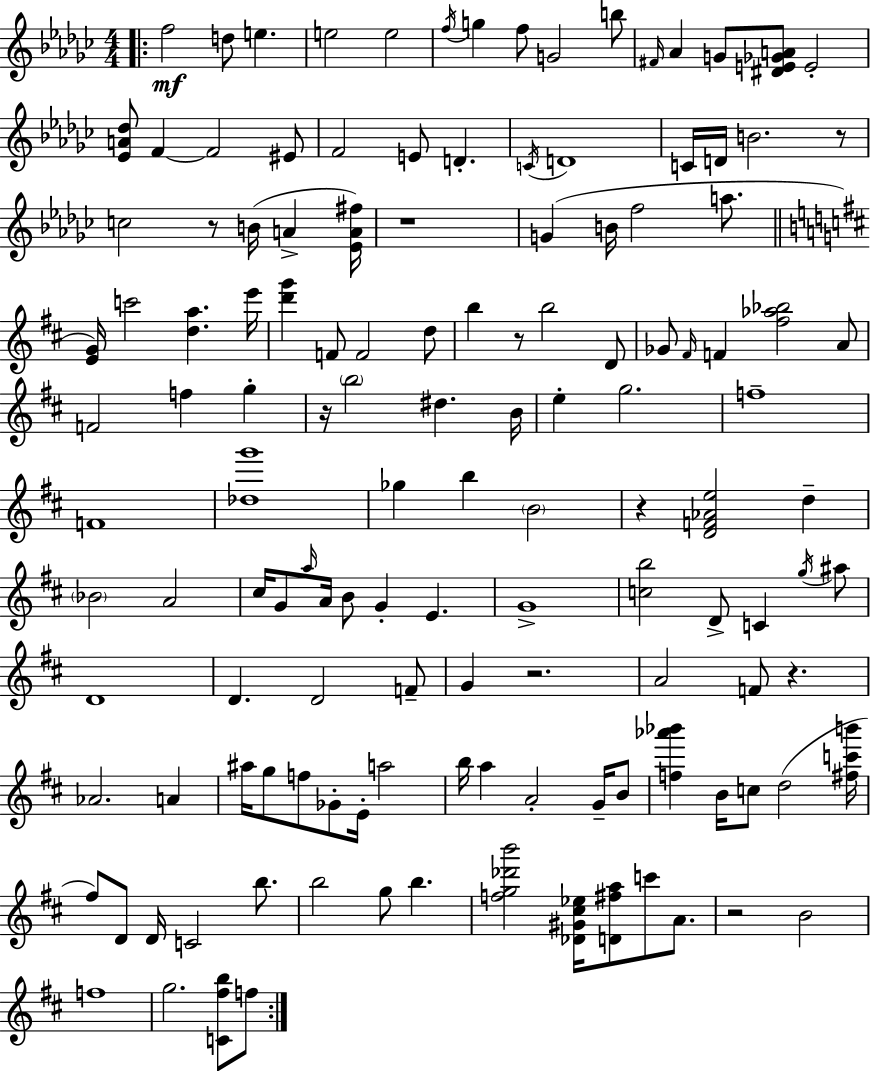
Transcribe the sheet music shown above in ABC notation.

X:1
T:
M:4/4
L:1/8
K:Ebm
|: !mf!f4 =d =e3 | =e4 =e4 | {/f/2} =g2 f =G4 =b | {^F/2} A2 =G [^D=E_G=A] .=E4 |
[E=Ad] F2- F4 ^E | F4 =E .=D3 | {/=C/2} =D8 | =C/2 =D/2 =B6 z |
=c4 z (=B/2 !accent!=A2 [E=A^f]/2) | z8 | (=G2 =B/2 f4 =a3/2 ||
K:D
[EG]/2) =c'4 [da]3 e'/2 | [d'g']2 =F =F4 d | b2 z b4 D | _G {F/2} =F2 [^f_a_b]4 =A |
=F4 =f2 .g2 | z/2 b4 ^d3 B/2 | .e2 g6 | !tenuto!=f8 |
=F8 | [_dg']8 | _g2 b2 B4 | z2 [D=F_Ae]4 !tenuto!d2 |
_B4 A4 | c/2 G {a/2} A/2 B .G2 E3 | !accent!G8 | [=cb]4 !accent!D =C2 {/g/2} ^a |
D8 | D3 D4 !tenuto!=F | G2 z6 | A4 =F z3 |
_A6 =A2 | ^a/2 g =f ._G .E/2 =a4 | b/2 a2 .A4 !tenuto!G/2 B | [=f_a'_b']2 =B/2 =c (d4 [^f=c'=b']/2 |
f) D D/2 =C4 b3/2 | b4 g b3 | [=fg_d'b']4 [_D^Gc_e]/2 [=D^fa] =c' A3/2 | z4 B4 |
=f8 | g6 [=Cfb] =f :|